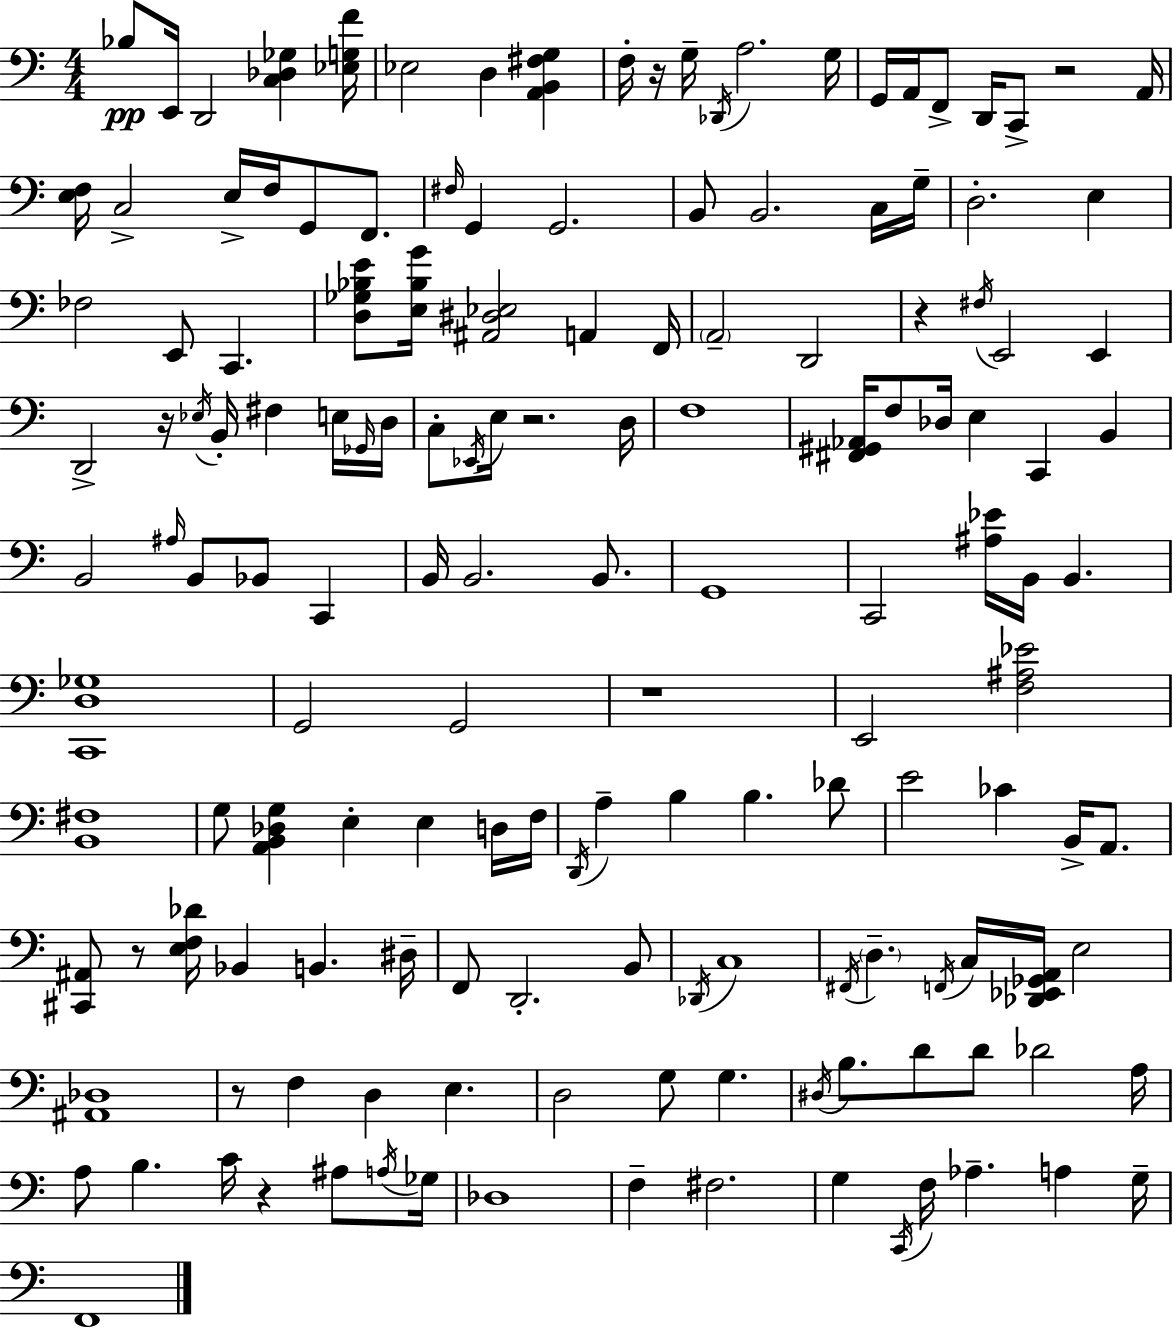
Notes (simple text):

Bb3/e E2/s D2/h [C3,Db3,Gb3]/q [Eb3,G3,F4]/s Eb3/h D3/q [A2,B2,F#3,G3]/q F3/s R/s G3/s {Db2/s} A3/h. G3/s G2/s A2/s F2/e D2/s C2/e R/h A2/s [E3,F3]/s C3/h E3/s F3/s G2/e F2/e. {F#3/s} G2/q G2/h. B2/e B2/h. C3/s G3/s D3/h. E3/q Fb3/h E2/e C2/q. [D3,Gb3,Bb3,E4]/e [E3,Bb3,G4]/s [A#2,D#3,Eb3]/h A2/q F2/s A2/h D2/h R/q {F#3/s} E2/h E2/q D2/h R/s {Eb3/s} B2/s F#3/q E3/s {Gb2/s} D3/s C3/e {Eb2/s} E3/s R/h. D3/s F3/w [F#2,G#2,Ab2]/s F3/e Db3/s E3/q C2/q B2/q B2/h {A#3/s} B2/e Bb2/e C2/q B2/s B2/h. B2/e. G2/w C2/h [A#3,Eb4]/s B2/s B2/q. [C2,D3,Gb3]/w G2/h G2/h R/w E2/h [F3,A#3,Eb4]/h [B2,F#3]/w G3/e [A2,B2,Db3,G3]/q E3/q E3/q D3/s F3/s {D2/s} A3/q B3/q B3/q. Db4/e E4/h Cb4/q B2/s A2/e. [C#2,A#2]/e R/e [E3,F3,Db4]/s Bb2/q B2/q. D#3/s F2/e D2/h. B2/e {Db2/s} C3/w {F#2/s} D3/q. {F2/s} C3/s [Db2,Eb2,Gb2,A2]/s E3/h [A#2,Db3]/w R/e F3/q D3/q E3/q. D3/h G3/e G3/q. {D#3/s} B3/e. D4/e D4/e Db4/h A3/s A3/e B3/q. C4/s R/q A#3/e {A3/s} Gb3/s Db3/w F3/q F#3/h. G3/q {C2/s} F3/s Ab3/q. A3/q G3/s F2/w